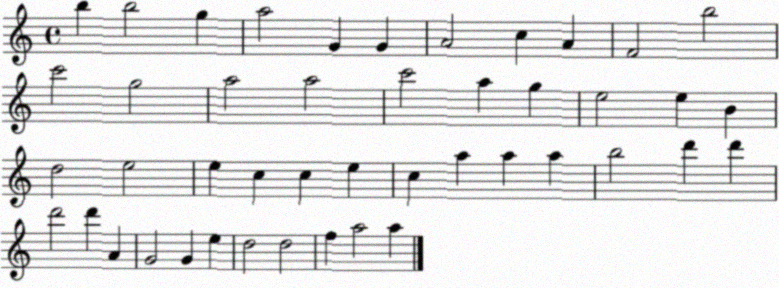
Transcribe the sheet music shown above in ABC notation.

X:1
T:
M:C
L:1/8
K:C
b2 b4 g2 | a4 G2 G2 | A4 c2 A2 | F4 b4 |
c'4 g4 | a4 a4 | c'4 a2 g2 | e4 e2 B2 |
d4 e4 | e2 c2 c2 e2 | c2 a2 a2 a2 | b4 d'2 d'2 |
d'4 d'2 A2 | G4 G2 e2 | d4 d4 | f2 a4 a2 |]